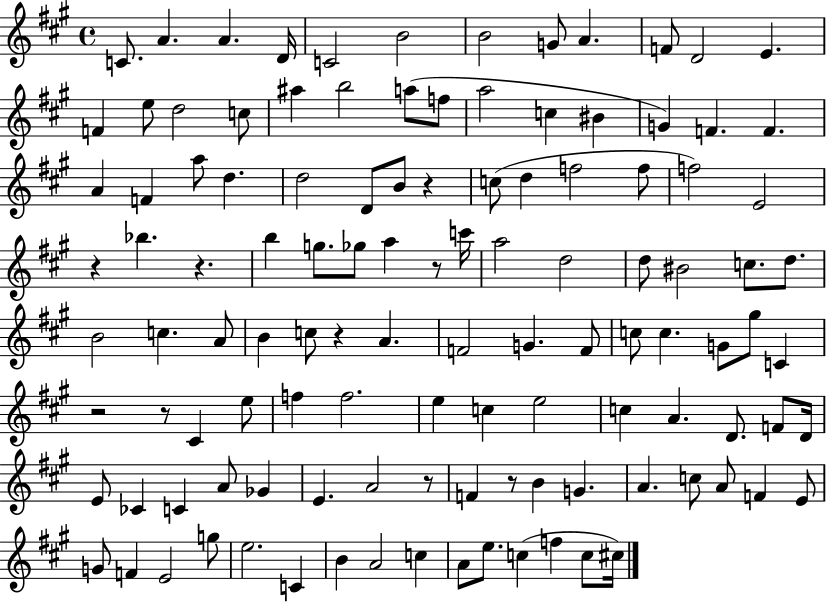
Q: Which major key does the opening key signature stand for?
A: A major